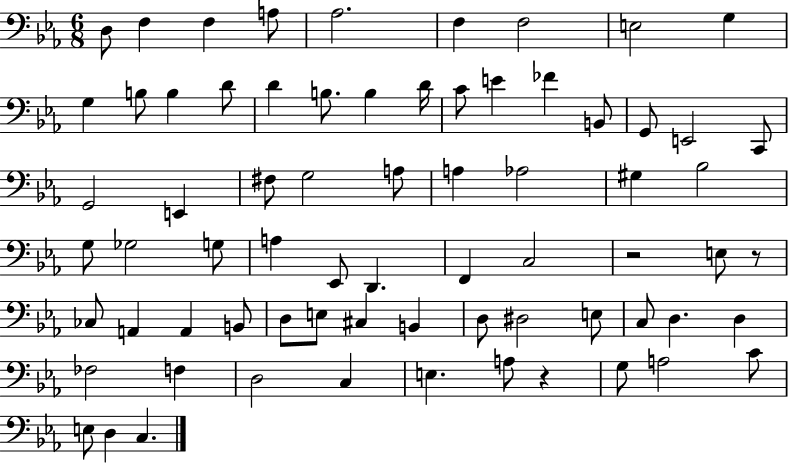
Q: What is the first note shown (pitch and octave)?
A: D3